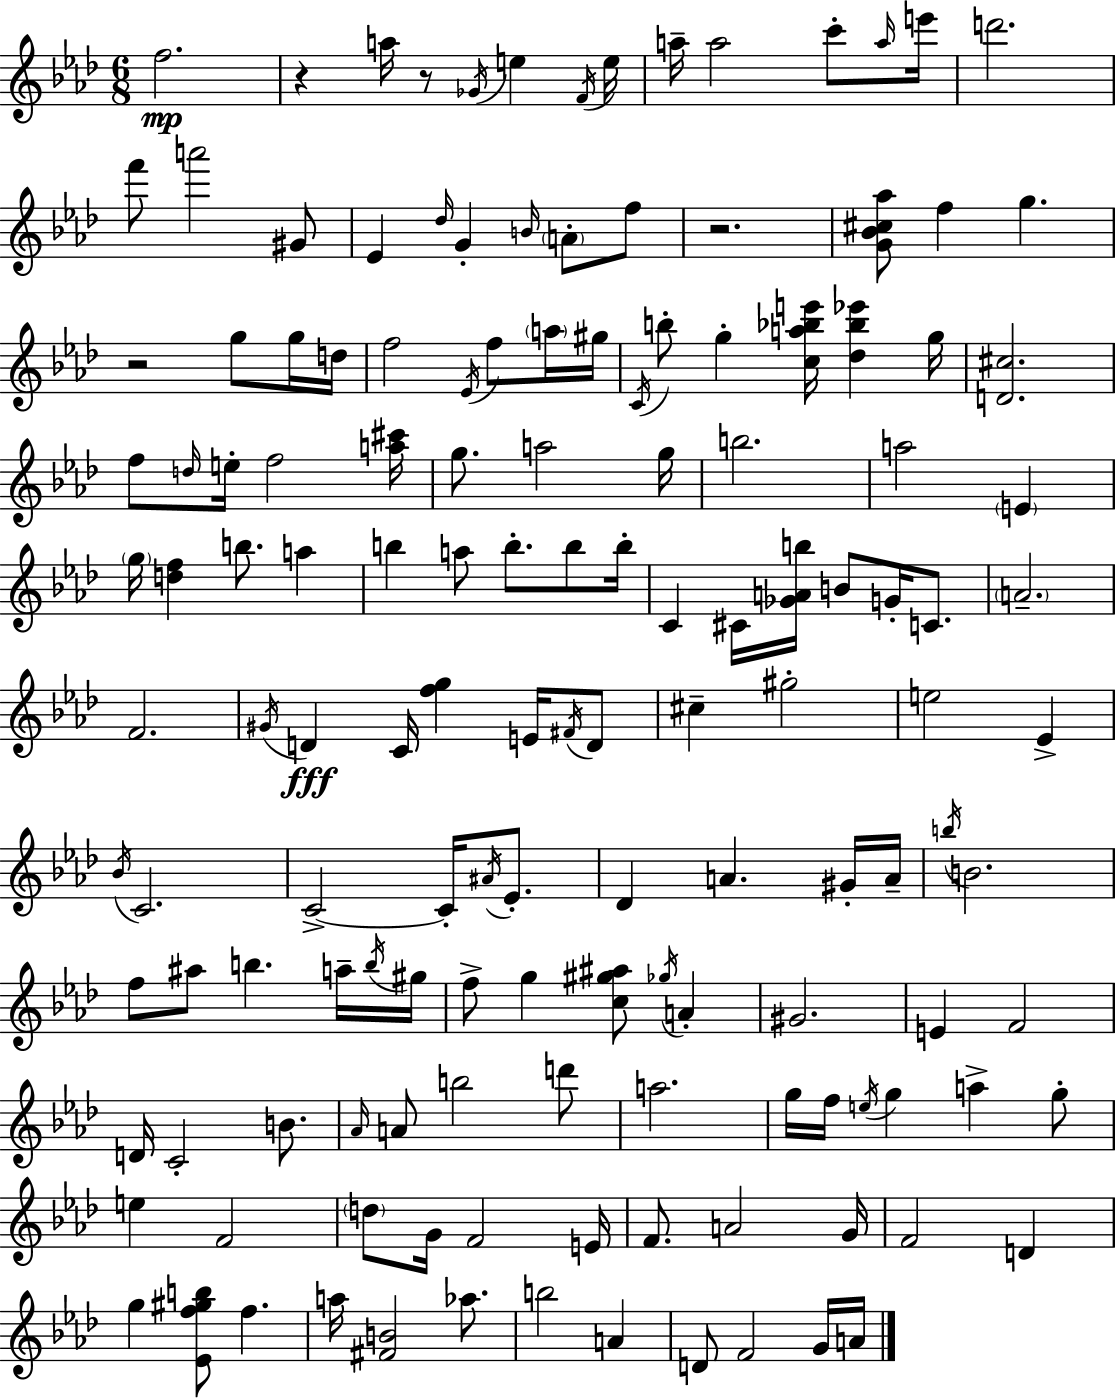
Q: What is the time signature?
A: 6/8